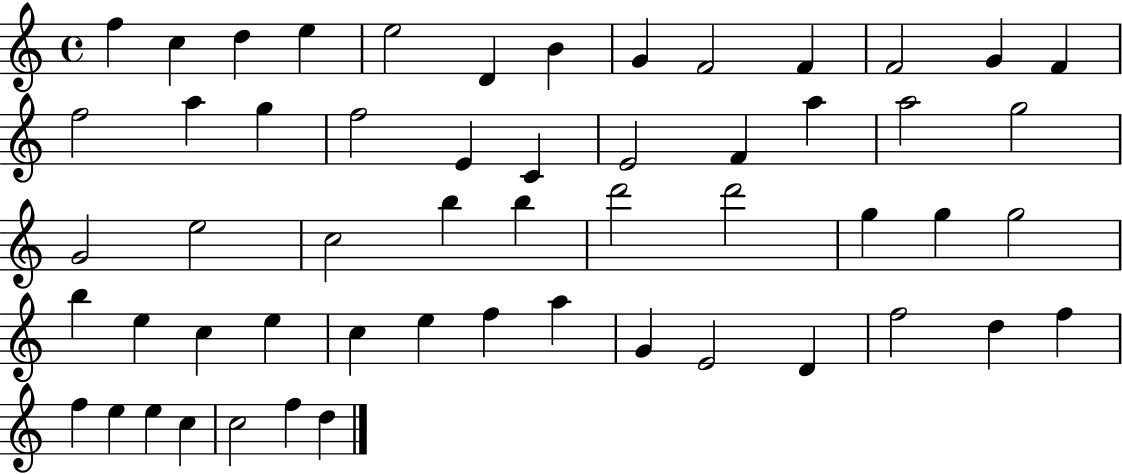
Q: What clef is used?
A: treble